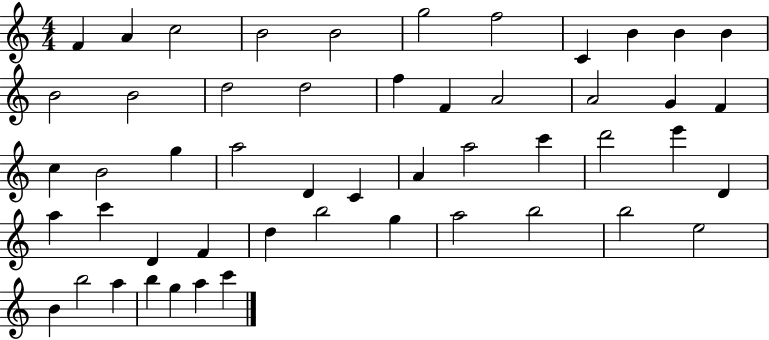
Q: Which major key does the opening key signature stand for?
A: C major